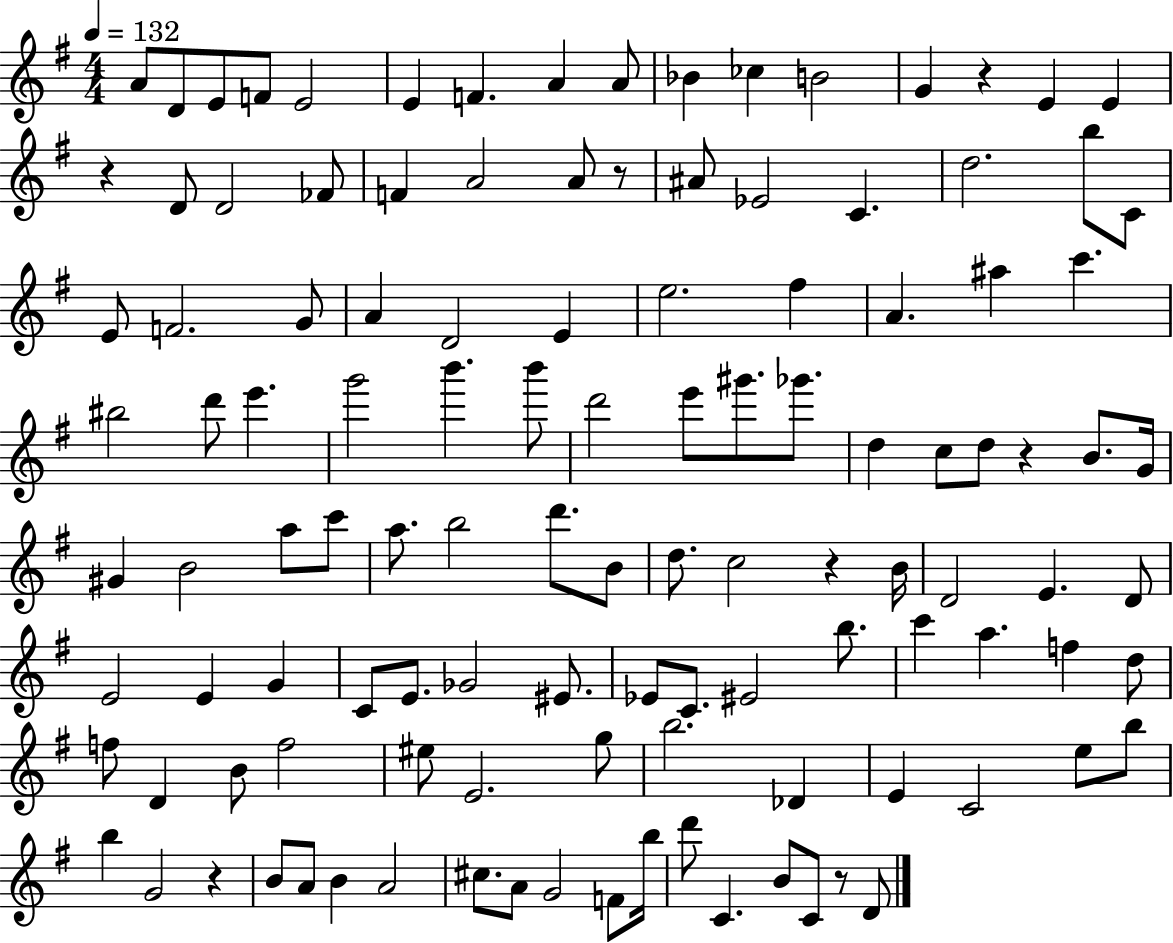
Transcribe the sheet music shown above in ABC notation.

X:1
T:
M:4/4
L:1/8
Q:1/4=132
K:G
A D E =F E4 | E2 =F3 A2 A | _B2 _c2 =B4 | G2 z2 E2 E2 |
z2 D D4 _F | =F2 A4 A z | ^A _E4 C3 | d6 b C |
E =F6 G | A2 D4 E2 | e6 f2 | A3 ^a2 c'3 |
^b4 d' e'3 | g'4 b'3 b' | d'4 e' ^g'3/2 _g'3/2 | d2 c d z2 B3/2 G/2 |
^G2 B4 a c' | a3/2 b4 d'3/2 B | d3/2 c4 z2 B/2 | D4 E3 D |
E4 E2 G2 | C E3/2 _G4 ^E3/2 | _E C3/2 ^E4 b3/2 | c'2 a3 =f2 d |
=f D2 B =f4 | ^e =E6 g | b6 _D2 | E2 C4 e b |
b2 G4 z2 | B A B2 A4 | ^c3/2 A G4 =F b/2 | d' C3 B C z D |]